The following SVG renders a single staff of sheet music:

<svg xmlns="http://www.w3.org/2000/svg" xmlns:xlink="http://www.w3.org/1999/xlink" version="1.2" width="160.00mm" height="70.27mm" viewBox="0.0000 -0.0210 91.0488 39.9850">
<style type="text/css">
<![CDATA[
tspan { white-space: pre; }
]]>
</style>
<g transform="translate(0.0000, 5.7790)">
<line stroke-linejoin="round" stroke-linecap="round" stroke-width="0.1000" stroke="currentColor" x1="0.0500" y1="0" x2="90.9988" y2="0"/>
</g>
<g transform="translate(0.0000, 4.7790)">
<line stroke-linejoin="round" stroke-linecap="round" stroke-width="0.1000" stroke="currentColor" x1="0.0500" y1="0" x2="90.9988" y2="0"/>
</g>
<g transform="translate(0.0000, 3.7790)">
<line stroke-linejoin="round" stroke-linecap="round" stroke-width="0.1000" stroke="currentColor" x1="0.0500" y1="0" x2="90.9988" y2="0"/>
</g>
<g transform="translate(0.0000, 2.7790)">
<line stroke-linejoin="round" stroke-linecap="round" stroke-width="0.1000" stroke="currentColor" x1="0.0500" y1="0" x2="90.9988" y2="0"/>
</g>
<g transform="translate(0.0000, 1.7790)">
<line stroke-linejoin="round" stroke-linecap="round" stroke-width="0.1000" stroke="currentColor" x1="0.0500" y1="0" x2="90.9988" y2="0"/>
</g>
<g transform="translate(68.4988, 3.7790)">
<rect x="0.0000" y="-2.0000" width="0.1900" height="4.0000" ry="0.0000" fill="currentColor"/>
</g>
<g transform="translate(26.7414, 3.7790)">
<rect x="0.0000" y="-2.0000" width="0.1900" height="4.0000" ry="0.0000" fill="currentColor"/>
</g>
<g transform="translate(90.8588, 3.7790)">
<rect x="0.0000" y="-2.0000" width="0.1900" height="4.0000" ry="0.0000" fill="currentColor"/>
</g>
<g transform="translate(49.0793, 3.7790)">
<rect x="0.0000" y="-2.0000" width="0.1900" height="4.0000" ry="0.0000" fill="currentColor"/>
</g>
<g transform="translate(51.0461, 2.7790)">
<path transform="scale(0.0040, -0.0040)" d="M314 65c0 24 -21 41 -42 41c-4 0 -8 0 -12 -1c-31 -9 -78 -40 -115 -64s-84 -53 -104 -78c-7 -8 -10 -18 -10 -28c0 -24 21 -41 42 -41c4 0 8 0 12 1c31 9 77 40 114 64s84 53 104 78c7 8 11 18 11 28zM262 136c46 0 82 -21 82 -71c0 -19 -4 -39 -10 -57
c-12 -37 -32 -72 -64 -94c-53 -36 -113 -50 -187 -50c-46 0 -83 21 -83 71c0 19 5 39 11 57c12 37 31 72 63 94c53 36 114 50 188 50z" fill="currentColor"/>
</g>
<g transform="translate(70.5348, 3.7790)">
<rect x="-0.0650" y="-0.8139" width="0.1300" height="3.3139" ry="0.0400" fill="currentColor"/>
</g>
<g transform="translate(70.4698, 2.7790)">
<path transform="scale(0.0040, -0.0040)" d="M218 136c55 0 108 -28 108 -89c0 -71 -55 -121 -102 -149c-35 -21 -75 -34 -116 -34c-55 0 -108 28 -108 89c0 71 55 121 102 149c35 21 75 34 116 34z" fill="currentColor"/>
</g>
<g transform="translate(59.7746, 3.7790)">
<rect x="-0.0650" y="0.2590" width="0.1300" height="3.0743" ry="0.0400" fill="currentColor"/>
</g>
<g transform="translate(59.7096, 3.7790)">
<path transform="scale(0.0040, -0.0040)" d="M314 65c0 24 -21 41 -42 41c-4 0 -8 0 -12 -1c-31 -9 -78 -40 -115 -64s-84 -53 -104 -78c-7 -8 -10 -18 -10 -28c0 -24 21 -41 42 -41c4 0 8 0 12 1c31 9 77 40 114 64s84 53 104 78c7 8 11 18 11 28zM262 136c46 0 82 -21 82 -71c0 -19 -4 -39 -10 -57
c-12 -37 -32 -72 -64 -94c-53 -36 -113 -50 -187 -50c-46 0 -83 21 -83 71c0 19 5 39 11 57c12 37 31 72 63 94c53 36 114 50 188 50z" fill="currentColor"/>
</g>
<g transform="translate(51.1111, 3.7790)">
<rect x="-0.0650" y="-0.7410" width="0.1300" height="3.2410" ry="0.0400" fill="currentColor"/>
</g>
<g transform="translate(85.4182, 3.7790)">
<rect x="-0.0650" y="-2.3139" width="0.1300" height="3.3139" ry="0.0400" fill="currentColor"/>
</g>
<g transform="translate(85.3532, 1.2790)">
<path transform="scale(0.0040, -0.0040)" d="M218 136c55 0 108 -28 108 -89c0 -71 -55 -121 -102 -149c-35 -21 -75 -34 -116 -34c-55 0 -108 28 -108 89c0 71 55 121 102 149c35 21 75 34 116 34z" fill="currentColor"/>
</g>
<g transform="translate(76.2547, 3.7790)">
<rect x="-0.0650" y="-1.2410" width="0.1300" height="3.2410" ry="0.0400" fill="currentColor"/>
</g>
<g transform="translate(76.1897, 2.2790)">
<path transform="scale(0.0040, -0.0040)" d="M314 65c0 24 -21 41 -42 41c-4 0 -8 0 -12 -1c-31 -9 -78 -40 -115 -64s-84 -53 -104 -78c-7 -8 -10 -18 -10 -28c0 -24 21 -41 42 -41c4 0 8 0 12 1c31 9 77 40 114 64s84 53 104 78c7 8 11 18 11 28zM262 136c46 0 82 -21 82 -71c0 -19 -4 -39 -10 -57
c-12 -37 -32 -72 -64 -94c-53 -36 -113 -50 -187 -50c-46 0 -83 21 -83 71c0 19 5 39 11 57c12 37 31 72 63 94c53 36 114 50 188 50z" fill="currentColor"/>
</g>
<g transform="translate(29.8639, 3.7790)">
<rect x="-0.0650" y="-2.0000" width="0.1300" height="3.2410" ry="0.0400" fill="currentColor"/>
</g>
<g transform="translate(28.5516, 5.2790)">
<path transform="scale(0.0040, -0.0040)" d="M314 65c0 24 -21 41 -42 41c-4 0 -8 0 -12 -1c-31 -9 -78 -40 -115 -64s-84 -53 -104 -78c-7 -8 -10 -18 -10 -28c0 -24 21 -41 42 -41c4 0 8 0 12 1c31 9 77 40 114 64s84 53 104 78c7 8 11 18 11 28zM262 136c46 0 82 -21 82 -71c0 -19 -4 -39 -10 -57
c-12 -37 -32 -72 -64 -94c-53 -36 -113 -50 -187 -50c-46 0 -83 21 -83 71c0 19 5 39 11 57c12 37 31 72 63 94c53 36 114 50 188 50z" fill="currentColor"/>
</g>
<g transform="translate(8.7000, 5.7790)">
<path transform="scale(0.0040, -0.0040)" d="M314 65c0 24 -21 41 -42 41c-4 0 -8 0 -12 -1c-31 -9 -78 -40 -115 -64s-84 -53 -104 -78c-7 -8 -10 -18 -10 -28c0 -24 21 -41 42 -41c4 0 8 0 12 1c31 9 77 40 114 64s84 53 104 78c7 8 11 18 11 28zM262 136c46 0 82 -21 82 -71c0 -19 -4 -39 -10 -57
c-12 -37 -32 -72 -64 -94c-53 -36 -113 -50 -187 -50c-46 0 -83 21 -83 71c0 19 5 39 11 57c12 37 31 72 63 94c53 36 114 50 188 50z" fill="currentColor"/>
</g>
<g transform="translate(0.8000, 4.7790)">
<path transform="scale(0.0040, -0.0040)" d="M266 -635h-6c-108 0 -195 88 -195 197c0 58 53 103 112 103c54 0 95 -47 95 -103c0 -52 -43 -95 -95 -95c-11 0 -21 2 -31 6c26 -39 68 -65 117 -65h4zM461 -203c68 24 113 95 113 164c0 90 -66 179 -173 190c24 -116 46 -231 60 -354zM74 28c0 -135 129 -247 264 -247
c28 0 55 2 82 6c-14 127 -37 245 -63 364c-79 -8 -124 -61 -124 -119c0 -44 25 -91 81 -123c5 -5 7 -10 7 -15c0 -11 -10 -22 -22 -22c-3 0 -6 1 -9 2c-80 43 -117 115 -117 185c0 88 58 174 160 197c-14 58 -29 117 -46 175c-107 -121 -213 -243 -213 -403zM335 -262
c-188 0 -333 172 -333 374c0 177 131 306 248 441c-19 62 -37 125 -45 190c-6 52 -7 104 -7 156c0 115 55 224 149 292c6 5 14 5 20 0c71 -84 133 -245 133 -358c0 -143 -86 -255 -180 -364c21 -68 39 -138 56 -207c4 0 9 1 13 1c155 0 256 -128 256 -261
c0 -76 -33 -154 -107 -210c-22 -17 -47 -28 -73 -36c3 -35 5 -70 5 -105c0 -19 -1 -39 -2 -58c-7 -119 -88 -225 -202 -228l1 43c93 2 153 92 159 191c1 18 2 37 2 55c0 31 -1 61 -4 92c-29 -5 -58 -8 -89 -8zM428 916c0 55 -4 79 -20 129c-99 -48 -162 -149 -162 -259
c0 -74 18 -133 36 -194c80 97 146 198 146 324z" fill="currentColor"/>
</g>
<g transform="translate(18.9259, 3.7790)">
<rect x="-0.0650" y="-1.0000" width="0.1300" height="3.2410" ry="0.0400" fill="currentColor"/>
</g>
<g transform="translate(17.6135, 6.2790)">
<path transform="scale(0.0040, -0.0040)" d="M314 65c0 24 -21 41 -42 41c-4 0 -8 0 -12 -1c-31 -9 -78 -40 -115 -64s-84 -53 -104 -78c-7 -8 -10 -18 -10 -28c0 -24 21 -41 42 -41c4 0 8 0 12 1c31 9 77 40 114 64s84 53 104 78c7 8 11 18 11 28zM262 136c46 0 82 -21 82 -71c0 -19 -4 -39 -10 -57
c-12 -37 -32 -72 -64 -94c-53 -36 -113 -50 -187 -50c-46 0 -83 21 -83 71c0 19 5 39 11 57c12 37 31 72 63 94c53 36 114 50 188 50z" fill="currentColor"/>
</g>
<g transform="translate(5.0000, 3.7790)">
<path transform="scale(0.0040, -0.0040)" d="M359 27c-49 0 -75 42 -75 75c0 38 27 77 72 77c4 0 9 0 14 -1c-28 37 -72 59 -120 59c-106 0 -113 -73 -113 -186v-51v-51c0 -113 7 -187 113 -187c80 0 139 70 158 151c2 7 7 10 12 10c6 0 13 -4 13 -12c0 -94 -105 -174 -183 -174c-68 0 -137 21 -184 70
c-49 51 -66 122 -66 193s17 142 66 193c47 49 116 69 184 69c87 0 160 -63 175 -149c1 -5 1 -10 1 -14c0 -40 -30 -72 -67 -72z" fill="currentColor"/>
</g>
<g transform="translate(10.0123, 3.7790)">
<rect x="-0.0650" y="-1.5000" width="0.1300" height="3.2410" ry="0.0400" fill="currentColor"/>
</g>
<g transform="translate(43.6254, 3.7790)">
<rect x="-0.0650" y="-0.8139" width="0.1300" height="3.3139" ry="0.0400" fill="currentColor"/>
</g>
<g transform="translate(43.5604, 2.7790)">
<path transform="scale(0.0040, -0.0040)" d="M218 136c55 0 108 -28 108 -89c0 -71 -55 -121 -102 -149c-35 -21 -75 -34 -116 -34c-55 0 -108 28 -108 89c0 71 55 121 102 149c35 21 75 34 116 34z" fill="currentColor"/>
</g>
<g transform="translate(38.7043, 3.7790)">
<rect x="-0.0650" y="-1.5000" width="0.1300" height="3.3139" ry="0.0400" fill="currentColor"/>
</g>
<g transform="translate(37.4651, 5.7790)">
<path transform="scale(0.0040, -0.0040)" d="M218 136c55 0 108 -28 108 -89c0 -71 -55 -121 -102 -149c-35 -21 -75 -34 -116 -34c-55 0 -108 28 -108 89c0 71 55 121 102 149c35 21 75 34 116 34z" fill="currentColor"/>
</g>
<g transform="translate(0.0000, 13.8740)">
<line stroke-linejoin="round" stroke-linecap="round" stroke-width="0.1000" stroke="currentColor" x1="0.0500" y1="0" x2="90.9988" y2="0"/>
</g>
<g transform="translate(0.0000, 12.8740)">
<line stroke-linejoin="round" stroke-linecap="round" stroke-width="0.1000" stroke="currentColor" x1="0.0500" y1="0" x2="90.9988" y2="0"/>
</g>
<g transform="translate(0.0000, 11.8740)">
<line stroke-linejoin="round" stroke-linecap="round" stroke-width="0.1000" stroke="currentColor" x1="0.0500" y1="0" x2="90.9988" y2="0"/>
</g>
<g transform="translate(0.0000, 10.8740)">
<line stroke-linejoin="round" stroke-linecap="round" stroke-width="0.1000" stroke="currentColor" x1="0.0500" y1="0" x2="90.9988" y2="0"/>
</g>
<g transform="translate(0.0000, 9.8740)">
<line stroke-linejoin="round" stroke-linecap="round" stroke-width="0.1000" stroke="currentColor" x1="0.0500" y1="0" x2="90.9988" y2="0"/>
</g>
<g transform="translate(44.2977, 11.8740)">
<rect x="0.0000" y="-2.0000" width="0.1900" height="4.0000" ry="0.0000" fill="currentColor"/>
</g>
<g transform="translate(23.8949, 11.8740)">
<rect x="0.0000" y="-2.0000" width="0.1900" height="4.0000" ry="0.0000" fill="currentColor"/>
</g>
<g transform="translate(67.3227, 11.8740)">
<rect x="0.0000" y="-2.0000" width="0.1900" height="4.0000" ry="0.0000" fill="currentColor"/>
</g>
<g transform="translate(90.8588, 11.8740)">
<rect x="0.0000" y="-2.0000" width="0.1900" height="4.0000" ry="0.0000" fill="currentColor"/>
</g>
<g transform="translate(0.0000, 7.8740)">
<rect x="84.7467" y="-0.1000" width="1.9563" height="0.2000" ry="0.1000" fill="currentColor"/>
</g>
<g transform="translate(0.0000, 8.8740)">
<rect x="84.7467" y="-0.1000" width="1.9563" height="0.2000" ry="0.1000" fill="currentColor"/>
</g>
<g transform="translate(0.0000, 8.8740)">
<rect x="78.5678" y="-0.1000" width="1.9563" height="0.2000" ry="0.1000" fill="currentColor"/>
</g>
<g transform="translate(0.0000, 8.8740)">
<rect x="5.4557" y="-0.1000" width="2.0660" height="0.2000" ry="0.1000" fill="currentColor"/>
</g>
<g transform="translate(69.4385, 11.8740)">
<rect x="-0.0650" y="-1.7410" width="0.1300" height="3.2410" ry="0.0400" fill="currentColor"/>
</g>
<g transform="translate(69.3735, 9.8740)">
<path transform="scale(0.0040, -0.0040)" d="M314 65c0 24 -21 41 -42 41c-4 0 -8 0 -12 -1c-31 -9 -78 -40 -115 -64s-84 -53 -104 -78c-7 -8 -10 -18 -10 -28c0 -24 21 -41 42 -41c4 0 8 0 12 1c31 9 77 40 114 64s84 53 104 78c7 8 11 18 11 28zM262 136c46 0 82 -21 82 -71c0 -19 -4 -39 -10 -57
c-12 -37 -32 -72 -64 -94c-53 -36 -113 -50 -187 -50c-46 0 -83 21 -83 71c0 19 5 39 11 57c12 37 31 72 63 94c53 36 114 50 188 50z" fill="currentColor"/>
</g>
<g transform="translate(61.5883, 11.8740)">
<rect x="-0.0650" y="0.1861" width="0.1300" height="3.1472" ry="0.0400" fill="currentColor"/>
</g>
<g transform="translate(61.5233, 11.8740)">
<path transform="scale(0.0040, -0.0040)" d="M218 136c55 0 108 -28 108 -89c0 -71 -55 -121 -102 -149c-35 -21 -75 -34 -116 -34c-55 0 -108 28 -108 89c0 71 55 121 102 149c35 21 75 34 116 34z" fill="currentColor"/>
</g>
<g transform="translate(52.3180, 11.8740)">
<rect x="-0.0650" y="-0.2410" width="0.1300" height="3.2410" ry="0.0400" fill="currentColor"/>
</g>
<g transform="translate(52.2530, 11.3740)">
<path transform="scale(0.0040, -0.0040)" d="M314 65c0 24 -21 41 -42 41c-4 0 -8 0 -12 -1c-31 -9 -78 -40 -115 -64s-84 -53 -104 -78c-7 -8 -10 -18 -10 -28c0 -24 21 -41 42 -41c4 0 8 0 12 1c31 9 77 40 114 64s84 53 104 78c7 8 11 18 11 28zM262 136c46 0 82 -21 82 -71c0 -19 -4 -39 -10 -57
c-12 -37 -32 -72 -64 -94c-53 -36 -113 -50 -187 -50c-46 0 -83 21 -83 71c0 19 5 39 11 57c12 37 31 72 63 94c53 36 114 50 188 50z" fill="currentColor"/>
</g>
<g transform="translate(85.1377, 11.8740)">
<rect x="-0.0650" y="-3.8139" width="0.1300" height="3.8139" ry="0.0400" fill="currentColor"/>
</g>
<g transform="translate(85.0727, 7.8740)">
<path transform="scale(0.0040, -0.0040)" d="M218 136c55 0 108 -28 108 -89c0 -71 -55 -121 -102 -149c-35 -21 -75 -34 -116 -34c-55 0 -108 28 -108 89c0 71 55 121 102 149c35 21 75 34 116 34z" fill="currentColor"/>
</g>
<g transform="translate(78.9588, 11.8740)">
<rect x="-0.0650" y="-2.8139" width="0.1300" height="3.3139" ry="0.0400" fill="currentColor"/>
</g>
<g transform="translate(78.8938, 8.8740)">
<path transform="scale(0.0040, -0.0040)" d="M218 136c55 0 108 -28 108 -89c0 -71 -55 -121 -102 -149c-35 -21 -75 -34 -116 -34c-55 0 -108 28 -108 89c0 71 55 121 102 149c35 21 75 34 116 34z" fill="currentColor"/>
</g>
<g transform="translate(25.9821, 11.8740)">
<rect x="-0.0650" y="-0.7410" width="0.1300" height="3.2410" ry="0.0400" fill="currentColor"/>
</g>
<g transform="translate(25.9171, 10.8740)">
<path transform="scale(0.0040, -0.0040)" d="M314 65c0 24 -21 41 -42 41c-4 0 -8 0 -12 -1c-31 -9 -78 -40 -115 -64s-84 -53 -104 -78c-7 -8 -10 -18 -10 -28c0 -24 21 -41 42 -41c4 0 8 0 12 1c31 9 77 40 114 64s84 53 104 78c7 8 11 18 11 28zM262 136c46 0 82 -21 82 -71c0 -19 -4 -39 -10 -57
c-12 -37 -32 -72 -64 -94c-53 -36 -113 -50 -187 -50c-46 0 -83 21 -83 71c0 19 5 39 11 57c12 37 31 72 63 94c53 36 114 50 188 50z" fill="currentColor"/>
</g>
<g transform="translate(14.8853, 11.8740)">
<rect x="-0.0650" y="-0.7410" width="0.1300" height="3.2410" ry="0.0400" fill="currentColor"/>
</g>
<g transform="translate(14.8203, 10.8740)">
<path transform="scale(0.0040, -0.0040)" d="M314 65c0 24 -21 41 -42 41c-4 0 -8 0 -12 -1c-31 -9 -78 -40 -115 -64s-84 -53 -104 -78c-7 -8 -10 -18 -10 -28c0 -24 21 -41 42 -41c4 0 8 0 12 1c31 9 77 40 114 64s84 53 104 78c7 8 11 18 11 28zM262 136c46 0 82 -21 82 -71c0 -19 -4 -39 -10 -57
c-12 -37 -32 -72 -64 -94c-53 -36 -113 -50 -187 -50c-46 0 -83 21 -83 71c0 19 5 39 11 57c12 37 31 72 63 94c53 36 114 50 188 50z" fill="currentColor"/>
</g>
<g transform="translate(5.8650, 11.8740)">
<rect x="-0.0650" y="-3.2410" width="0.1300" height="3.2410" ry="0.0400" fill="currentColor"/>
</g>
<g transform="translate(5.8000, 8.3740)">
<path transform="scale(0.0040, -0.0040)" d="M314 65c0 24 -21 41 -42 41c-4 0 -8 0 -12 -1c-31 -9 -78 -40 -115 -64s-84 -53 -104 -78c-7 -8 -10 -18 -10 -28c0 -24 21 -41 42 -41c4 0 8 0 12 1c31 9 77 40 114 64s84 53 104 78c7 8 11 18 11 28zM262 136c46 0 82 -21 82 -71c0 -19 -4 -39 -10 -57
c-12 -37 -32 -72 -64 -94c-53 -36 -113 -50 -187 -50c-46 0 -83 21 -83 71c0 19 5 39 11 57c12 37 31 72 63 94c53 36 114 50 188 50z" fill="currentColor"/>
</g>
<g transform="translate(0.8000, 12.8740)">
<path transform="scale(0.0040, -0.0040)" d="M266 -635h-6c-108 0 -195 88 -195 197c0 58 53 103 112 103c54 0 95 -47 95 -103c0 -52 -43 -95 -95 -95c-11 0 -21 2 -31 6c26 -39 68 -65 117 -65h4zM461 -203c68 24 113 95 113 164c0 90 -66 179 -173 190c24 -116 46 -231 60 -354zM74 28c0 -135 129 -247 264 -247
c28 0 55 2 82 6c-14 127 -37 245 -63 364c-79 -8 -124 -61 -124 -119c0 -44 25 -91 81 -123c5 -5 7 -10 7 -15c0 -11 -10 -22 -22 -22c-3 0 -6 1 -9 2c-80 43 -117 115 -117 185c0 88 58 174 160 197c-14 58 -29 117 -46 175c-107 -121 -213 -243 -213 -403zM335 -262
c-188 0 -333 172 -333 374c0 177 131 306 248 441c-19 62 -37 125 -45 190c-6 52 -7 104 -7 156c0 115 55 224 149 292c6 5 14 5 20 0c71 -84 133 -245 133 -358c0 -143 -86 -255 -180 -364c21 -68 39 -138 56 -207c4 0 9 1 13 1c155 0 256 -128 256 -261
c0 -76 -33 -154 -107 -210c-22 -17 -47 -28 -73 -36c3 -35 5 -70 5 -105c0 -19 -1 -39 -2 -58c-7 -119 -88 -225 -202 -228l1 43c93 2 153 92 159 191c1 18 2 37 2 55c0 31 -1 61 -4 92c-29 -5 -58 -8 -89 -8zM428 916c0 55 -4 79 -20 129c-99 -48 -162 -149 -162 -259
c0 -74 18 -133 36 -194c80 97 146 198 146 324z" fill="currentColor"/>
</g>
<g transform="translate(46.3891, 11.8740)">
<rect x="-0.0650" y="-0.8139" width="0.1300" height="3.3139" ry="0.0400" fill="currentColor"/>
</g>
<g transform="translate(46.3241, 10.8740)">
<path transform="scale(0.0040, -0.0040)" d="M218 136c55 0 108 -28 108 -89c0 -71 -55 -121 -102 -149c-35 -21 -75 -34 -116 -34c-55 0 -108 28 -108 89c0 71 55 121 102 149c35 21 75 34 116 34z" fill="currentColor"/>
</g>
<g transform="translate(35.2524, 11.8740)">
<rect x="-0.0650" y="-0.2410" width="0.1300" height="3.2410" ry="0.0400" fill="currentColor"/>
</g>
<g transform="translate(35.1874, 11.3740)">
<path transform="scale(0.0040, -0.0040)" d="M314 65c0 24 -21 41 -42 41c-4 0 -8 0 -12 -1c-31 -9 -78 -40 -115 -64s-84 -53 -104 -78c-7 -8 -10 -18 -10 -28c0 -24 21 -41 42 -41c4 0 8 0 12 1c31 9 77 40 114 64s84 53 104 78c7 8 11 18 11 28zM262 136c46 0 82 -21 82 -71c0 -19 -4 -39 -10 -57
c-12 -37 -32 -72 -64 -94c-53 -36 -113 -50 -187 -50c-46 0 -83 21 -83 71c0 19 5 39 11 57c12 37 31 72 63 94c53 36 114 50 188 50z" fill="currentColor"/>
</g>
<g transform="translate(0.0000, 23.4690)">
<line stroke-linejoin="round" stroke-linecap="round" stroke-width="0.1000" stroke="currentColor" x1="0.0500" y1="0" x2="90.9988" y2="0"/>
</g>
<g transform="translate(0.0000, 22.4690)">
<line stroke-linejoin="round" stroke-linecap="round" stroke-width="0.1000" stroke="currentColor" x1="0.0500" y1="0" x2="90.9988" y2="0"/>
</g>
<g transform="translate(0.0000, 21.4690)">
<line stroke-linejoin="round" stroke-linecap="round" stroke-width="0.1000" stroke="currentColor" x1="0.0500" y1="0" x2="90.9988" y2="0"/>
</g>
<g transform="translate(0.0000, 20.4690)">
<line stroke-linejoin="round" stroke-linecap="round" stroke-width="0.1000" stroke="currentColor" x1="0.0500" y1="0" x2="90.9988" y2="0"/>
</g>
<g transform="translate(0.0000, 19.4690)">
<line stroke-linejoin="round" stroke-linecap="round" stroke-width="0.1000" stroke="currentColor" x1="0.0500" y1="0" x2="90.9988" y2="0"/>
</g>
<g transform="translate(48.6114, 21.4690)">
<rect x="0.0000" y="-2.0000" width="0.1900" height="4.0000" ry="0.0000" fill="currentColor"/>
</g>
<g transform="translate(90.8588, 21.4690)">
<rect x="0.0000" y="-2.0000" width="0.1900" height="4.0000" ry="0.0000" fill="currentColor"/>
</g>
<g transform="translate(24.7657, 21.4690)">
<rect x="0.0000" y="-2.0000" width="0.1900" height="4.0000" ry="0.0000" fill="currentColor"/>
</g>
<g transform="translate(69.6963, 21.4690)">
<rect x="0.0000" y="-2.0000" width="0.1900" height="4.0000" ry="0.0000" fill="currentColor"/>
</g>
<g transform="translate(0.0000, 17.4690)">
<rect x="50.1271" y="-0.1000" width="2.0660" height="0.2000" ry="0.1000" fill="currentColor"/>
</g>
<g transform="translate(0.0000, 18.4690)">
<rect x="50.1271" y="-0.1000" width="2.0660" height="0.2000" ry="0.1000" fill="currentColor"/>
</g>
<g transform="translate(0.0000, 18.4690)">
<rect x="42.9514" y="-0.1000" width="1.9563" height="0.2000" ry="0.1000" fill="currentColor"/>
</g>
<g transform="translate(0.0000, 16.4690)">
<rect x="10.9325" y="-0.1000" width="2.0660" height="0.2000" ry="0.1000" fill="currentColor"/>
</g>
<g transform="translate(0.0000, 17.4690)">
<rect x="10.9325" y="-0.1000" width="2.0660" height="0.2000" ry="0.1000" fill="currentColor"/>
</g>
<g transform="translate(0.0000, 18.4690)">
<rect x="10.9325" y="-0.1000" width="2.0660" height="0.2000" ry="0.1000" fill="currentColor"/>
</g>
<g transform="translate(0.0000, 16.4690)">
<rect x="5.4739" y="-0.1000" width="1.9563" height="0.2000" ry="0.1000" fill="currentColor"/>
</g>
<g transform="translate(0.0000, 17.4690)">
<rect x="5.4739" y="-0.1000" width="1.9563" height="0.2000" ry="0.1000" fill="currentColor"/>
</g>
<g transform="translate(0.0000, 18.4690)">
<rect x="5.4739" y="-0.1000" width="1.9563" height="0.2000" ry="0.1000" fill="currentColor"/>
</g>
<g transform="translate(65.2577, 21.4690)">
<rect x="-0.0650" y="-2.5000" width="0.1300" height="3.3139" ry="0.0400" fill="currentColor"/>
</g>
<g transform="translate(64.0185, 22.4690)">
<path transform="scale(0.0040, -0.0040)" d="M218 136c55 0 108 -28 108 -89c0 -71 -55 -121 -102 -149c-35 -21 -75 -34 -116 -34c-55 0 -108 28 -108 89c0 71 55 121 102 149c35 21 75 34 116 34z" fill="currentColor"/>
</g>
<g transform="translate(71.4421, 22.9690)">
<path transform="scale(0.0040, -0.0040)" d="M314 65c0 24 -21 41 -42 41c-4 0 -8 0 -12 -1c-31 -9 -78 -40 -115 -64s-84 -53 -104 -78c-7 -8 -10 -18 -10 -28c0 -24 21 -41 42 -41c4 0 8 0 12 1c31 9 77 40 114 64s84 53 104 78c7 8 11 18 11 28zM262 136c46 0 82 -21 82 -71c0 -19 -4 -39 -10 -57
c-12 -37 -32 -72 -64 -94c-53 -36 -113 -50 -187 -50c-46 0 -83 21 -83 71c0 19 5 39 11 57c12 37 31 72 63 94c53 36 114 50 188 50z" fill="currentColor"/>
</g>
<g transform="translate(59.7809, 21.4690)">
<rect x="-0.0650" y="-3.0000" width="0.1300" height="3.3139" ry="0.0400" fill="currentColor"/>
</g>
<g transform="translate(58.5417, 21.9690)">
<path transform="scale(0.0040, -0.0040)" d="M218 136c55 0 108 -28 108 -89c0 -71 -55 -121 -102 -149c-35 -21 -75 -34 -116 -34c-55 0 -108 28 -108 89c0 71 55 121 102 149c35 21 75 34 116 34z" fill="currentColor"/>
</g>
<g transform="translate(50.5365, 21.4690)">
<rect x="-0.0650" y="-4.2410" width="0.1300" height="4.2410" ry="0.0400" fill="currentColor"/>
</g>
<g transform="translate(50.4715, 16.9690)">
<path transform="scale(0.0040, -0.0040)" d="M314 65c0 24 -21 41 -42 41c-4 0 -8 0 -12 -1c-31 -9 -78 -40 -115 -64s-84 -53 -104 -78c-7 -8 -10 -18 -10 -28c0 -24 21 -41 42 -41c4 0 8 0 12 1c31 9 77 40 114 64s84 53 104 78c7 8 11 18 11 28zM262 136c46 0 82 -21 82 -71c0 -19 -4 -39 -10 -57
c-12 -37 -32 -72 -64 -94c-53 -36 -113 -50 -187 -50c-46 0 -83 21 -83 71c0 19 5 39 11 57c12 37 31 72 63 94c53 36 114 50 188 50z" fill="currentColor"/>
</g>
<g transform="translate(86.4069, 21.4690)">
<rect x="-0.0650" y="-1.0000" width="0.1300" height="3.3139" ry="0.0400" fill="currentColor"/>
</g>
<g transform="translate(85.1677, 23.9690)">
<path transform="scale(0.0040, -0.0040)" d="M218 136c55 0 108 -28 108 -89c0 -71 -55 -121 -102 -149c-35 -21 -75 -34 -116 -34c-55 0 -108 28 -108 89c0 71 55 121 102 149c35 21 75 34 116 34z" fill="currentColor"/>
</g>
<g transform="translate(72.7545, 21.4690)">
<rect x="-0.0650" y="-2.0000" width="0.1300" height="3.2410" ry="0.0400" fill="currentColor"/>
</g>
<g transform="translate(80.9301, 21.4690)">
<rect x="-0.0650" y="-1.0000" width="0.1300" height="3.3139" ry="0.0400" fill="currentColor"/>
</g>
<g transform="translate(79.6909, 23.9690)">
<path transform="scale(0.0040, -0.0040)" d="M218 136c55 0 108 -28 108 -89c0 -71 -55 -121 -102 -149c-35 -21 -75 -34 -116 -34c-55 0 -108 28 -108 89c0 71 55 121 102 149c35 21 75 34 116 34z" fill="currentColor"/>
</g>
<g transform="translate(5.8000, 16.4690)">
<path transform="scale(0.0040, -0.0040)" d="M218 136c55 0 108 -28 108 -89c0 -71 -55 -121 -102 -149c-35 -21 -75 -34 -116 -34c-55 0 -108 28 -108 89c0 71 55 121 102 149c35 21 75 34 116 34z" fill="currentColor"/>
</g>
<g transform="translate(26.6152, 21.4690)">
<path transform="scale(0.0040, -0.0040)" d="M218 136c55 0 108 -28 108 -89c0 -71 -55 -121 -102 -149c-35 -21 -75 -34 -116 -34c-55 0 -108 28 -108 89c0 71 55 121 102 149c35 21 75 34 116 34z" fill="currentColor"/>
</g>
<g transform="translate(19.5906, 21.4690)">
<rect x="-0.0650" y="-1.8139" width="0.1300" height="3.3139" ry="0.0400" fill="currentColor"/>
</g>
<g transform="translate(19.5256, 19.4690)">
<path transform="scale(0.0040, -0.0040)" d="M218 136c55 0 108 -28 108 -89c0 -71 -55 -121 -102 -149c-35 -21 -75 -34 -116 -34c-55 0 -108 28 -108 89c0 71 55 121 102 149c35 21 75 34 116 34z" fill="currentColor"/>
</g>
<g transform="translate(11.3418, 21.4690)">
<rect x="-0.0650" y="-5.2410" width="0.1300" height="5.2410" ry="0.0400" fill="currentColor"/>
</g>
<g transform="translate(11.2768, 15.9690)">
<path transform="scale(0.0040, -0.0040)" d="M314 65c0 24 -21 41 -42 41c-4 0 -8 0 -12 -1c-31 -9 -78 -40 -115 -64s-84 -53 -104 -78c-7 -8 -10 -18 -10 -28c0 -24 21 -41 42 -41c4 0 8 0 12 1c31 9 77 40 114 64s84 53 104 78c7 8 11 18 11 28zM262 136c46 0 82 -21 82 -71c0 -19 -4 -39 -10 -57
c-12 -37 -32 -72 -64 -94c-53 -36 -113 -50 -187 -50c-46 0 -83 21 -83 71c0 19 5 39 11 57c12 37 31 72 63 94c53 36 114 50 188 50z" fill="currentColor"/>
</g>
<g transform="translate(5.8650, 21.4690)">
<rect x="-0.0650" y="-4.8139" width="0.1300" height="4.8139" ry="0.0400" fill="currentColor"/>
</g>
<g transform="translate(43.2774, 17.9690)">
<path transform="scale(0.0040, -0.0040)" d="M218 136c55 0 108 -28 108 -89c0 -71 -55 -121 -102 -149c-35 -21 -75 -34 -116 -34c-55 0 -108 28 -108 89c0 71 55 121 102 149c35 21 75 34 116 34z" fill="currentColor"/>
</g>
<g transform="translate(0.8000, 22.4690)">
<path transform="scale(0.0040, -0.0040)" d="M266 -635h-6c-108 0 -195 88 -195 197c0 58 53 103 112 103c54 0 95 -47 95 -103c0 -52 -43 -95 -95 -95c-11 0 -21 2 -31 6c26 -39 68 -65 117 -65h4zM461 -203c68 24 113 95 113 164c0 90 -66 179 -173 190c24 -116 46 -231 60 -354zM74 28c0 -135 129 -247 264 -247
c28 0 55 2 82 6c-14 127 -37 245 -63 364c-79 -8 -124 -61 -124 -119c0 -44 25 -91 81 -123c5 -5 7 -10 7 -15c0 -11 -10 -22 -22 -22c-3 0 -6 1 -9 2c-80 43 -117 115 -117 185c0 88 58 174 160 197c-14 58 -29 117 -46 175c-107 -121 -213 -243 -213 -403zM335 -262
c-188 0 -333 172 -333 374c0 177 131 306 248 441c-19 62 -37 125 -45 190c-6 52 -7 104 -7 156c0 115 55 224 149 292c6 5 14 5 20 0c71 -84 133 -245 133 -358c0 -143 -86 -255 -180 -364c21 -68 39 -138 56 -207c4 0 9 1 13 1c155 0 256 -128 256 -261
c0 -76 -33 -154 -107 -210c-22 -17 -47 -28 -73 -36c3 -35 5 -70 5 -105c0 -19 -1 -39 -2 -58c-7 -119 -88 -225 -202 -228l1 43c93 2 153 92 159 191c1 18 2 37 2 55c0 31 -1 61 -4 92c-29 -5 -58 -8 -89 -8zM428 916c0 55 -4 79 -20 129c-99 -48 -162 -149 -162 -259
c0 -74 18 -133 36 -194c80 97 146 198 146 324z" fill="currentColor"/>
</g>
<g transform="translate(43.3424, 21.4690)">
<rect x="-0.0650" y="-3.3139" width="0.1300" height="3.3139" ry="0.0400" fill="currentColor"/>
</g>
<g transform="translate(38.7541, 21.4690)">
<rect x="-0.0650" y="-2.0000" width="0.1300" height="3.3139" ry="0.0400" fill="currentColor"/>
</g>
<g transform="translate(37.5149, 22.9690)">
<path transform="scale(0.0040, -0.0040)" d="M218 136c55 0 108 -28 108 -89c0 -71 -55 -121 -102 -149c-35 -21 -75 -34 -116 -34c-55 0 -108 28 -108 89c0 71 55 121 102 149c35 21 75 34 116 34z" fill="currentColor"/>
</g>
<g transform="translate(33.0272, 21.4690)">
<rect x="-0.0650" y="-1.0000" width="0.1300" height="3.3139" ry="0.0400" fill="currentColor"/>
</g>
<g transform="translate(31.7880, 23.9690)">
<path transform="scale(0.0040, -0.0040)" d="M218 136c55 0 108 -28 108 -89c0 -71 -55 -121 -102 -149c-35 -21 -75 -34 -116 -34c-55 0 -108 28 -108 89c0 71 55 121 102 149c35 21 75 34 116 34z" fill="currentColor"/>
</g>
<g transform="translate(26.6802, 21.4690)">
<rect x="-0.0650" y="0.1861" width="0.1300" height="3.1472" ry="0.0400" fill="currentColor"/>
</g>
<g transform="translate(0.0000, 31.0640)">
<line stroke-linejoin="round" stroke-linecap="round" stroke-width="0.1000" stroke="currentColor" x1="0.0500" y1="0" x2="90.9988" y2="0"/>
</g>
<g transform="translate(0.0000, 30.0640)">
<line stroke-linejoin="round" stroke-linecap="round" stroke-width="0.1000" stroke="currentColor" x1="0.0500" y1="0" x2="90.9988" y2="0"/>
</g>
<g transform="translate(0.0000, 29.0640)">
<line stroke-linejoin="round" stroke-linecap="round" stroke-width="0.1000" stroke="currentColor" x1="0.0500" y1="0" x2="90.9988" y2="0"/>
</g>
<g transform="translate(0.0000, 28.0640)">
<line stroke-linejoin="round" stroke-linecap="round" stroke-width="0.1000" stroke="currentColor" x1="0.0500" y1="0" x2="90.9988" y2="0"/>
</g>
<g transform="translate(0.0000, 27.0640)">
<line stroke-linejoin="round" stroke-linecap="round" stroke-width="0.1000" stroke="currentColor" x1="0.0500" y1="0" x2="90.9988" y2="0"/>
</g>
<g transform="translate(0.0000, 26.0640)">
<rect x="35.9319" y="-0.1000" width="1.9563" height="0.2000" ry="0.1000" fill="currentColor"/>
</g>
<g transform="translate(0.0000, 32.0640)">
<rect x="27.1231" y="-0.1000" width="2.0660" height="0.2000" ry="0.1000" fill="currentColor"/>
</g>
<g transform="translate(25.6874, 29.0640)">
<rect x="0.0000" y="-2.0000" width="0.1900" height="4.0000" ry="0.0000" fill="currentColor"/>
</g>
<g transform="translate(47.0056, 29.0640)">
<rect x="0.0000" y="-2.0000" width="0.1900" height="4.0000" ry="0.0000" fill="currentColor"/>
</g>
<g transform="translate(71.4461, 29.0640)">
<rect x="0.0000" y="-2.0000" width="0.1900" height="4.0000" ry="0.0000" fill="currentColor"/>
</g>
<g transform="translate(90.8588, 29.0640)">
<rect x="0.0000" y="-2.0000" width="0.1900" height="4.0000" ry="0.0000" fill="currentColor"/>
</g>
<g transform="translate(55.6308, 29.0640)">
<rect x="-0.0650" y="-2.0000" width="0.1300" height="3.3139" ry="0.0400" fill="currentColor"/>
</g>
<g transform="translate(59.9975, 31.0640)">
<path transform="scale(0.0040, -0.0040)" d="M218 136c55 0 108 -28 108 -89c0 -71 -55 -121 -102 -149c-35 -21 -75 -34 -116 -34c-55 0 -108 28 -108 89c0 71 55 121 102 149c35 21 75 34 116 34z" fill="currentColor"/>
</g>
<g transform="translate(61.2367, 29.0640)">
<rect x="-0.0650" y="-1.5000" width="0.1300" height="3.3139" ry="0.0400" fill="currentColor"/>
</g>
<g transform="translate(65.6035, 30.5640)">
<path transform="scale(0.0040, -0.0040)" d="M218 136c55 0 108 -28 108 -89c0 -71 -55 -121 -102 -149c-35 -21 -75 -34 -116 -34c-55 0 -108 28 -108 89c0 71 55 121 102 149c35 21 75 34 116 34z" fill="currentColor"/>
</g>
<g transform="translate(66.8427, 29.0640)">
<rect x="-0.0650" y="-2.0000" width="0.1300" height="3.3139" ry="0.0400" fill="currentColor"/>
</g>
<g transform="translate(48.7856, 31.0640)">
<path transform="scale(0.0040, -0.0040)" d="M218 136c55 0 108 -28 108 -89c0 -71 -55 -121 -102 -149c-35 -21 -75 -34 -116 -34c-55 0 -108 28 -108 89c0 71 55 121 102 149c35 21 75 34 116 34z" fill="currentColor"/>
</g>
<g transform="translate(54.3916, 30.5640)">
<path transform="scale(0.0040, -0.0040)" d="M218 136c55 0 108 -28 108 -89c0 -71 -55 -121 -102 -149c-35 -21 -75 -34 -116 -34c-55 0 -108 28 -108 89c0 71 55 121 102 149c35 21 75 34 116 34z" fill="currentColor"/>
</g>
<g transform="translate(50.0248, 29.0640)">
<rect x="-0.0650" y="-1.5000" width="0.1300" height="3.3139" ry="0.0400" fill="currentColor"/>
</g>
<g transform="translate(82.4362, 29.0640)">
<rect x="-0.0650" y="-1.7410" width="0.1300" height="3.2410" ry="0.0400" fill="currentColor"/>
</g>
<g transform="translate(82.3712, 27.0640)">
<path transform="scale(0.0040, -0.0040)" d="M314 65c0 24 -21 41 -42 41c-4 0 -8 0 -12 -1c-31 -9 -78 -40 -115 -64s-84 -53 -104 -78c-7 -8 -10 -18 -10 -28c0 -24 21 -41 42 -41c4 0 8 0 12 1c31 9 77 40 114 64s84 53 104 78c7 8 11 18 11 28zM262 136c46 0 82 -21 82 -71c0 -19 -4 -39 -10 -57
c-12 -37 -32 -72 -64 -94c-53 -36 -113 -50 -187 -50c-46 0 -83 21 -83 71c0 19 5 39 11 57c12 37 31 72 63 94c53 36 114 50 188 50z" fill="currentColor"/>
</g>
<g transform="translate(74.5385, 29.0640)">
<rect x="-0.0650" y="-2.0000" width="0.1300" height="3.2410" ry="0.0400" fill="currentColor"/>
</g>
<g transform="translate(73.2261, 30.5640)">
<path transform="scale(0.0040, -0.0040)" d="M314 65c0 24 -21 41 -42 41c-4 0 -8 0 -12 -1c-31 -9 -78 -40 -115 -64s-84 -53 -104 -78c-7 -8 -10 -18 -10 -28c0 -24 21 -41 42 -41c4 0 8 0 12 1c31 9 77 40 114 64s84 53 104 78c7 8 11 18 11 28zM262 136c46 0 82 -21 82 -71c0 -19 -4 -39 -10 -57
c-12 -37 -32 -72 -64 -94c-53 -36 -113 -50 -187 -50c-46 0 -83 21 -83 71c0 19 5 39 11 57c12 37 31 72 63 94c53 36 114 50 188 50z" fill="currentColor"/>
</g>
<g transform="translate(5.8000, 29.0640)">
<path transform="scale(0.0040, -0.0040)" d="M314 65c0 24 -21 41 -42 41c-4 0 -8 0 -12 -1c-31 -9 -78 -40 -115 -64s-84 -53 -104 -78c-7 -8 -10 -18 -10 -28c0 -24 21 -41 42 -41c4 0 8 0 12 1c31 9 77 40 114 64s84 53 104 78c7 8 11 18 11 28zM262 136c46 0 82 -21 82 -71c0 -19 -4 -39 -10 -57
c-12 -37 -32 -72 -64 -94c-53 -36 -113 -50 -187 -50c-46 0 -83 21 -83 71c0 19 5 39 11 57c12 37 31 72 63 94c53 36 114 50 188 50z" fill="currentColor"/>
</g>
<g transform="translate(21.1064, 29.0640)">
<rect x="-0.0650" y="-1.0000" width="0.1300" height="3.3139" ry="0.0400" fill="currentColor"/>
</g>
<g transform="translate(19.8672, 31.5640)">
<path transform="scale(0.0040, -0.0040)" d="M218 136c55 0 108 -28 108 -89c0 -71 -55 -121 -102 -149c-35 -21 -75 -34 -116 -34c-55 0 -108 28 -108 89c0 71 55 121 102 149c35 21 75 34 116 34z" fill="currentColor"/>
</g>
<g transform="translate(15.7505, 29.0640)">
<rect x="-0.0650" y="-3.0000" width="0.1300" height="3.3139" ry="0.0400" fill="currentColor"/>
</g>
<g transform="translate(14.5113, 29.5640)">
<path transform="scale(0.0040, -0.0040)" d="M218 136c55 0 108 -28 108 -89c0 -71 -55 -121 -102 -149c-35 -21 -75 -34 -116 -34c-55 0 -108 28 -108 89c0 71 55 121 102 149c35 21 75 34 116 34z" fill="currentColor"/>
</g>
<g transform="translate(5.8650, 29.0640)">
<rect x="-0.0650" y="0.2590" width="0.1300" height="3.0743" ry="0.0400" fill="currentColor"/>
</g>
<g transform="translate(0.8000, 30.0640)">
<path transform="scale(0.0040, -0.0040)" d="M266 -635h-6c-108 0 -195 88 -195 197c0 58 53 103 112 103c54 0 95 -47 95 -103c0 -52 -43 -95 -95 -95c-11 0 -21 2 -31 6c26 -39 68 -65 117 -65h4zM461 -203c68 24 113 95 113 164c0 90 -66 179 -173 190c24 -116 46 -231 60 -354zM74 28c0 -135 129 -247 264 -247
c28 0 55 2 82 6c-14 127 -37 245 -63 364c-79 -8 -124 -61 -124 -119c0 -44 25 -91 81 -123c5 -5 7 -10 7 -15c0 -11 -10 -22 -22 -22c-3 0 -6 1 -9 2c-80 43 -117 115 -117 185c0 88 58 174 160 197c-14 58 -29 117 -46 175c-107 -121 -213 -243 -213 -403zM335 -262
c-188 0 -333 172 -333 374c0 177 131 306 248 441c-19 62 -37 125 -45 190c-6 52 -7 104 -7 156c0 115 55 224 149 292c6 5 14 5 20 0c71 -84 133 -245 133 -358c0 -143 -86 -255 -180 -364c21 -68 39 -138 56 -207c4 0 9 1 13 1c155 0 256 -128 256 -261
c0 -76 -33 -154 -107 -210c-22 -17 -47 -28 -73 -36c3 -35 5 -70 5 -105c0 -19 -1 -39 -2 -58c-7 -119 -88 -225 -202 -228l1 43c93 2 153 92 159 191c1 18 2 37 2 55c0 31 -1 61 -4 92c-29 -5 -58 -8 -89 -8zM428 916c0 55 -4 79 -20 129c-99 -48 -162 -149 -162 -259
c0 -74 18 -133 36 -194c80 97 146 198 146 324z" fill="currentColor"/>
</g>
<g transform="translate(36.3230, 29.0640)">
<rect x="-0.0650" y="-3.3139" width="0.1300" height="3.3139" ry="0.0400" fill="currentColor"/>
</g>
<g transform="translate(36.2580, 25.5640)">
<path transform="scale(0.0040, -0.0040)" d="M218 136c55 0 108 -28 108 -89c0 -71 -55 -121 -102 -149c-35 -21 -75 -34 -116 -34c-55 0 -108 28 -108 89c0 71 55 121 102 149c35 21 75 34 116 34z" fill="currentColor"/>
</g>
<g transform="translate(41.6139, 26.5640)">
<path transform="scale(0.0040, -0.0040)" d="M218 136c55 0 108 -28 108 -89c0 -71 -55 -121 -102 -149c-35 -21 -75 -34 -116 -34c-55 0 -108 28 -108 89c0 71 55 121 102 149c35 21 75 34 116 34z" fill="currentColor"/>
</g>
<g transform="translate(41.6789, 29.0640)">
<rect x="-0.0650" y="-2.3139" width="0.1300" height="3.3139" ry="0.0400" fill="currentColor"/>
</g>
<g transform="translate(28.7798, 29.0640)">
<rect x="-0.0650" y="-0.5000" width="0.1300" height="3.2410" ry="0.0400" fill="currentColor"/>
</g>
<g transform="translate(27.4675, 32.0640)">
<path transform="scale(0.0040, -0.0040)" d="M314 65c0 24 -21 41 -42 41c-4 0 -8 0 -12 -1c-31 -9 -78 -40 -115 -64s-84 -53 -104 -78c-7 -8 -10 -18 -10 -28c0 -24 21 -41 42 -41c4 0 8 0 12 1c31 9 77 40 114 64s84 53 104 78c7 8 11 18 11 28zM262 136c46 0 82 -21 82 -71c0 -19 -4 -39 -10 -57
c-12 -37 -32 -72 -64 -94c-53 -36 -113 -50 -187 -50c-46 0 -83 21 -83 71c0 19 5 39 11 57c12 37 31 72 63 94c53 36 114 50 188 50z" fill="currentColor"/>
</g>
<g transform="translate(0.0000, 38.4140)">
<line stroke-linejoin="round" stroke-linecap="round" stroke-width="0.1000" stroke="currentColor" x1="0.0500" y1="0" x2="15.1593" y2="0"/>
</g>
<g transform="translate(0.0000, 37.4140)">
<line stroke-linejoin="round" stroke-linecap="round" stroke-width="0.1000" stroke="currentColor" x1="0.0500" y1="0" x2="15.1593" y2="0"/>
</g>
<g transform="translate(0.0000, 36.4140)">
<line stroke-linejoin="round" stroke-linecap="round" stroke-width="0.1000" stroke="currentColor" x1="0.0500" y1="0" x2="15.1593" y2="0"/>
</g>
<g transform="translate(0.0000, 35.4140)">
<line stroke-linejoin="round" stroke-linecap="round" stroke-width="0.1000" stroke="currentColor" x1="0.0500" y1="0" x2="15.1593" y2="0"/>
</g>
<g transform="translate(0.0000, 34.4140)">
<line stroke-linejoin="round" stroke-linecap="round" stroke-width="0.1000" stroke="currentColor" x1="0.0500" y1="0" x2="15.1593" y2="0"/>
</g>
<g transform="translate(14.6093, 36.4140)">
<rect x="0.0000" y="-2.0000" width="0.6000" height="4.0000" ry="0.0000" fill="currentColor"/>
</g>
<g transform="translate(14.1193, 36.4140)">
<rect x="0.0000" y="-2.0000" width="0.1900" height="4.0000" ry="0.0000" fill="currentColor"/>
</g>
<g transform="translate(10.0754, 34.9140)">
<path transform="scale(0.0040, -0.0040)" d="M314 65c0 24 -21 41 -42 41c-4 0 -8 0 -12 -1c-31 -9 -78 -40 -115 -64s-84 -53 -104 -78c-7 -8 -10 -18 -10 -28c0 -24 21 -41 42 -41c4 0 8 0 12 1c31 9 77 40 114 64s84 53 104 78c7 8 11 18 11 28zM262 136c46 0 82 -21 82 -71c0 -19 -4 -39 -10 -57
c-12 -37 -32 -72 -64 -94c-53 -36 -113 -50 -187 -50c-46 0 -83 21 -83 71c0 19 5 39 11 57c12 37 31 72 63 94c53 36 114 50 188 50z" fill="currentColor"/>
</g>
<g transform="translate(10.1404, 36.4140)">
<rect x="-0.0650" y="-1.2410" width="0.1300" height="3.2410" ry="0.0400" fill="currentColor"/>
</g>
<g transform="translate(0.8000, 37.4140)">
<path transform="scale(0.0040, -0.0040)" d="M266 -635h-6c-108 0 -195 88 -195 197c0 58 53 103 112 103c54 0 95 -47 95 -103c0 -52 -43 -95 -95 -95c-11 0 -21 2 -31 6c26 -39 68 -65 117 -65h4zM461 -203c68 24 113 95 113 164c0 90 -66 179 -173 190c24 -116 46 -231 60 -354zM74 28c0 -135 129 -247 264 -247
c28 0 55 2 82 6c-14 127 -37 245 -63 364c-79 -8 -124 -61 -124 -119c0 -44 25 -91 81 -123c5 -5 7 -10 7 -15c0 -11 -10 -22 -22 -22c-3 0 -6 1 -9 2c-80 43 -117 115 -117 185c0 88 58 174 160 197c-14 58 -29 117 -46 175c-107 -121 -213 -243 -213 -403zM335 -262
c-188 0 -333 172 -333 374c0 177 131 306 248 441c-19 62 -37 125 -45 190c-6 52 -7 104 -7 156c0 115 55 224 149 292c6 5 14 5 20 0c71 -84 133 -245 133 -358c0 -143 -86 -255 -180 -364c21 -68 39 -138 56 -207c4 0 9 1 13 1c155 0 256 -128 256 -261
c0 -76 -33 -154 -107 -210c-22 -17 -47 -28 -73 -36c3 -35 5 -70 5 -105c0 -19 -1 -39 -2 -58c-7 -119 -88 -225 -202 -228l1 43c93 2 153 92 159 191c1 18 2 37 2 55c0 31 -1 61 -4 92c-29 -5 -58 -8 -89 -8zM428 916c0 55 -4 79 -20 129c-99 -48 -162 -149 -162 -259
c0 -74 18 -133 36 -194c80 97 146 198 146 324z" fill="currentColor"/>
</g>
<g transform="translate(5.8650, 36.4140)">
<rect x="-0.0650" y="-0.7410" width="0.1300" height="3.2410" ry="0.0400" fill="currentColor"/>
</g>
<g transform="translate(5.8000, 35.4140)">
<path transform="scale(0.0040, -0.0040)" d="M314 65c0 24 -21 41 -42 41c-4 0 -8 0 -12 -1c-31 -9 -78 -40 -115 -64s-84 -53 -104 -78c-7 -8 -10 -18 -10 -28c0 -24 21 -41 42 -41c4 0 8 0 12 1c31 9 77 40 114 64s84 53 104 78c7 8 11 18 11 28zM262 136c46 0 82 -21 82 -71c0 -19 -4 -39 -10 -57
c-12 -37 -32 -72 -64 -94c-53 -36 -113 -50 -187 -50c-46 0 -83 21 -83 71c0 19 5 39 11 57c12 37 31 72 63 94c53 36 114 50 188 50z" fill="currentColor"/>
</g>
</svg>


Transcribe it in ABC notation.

X:1
T:
M:C
L:1/8
K:C
E4 D4 | F4 E2 d2 | d4 B4 | d2 e4 g2 |
b4 d4 | d4 c4 | d2 c4 B2 | f4 a2 c'2 |
e'2 f'4 f2 | B2 D2 F2 b2 | d'4 A2 G2 | F4 D2 D2 |
B4 A2 D2 | C4 b2 g2 | E2 F2 E2 F2 | F4 f4 |
d4 e4 |]